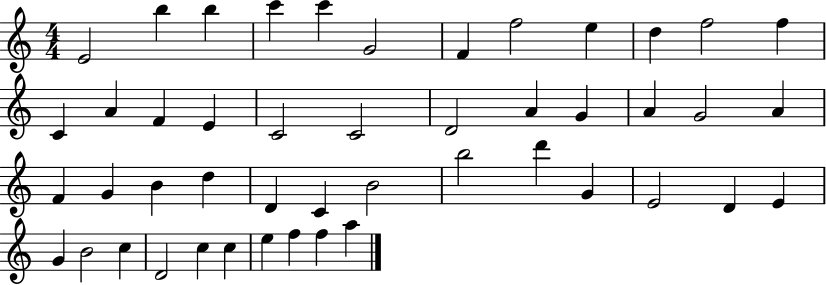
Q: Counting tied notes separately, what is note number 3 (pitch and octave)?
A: B5